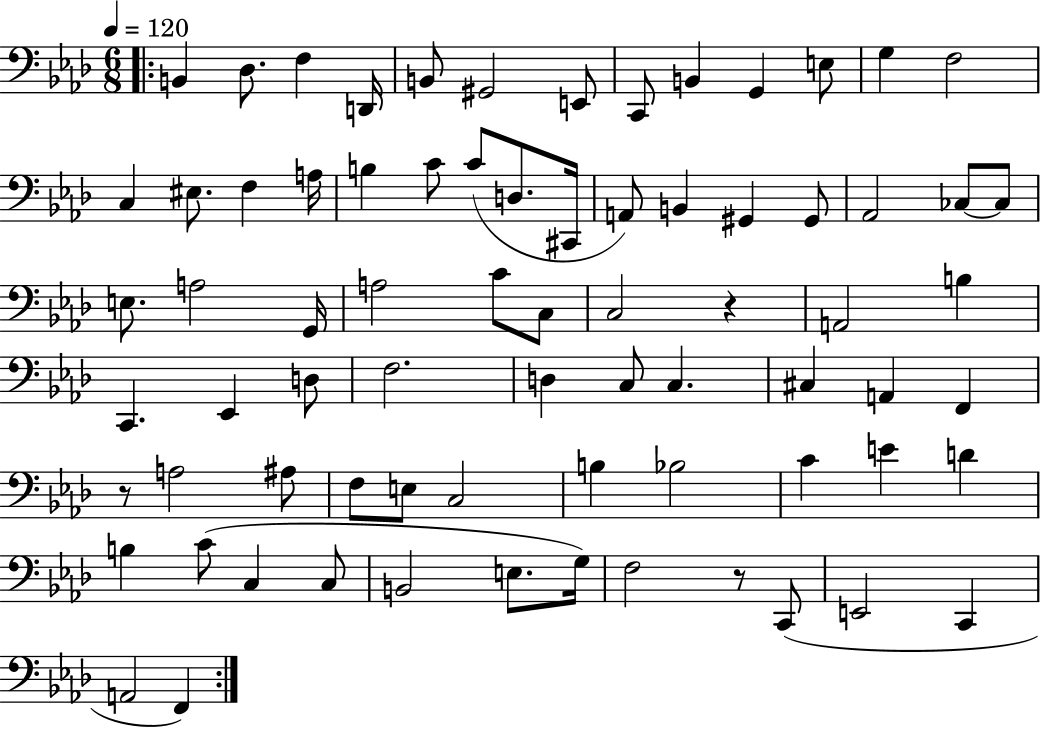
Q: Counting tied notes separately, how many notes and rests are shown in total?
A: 74